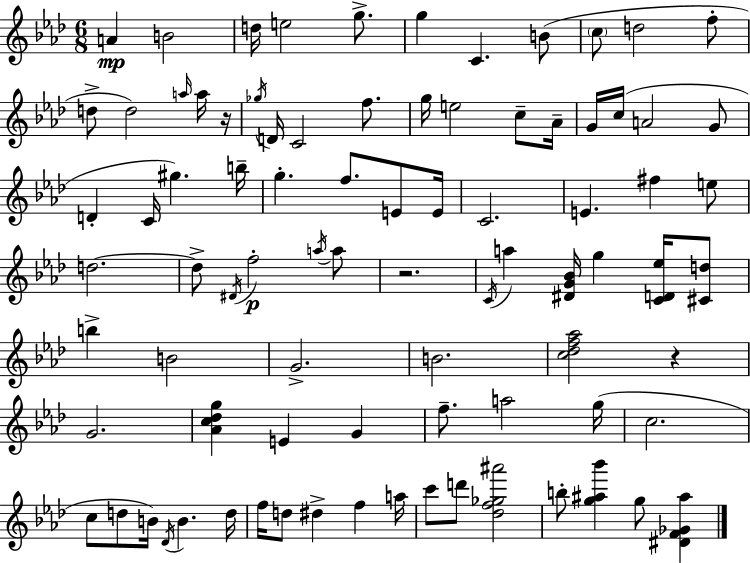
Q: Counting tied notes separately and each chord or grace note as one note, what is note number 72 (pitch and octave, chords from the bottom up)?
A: D5